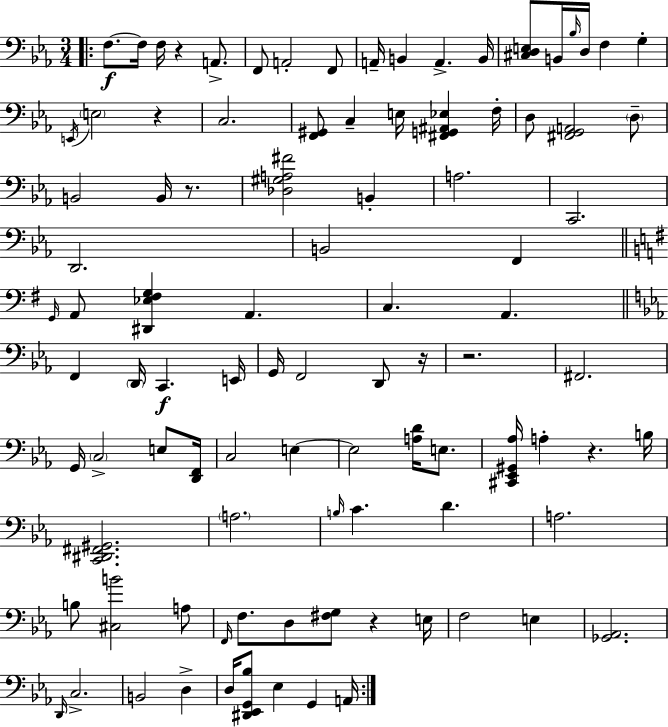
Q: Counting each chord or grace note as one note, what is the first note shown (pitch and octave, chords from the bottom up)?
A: F3